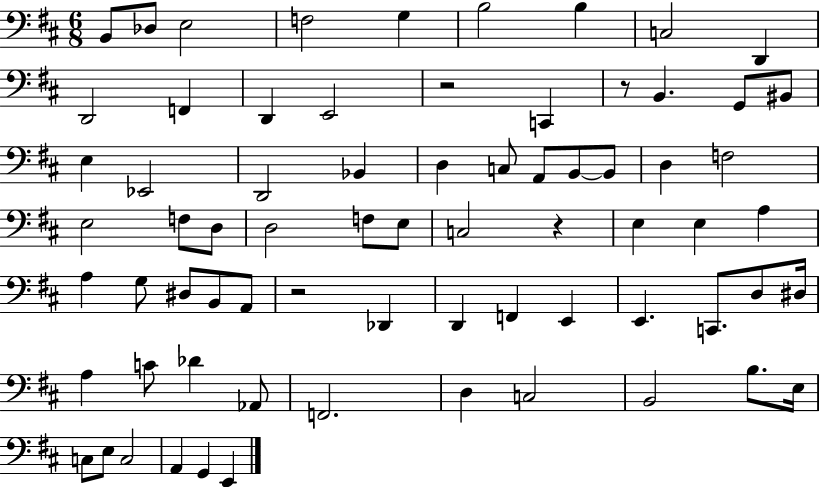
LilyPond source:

{
  \clef bass
  \numericTimeSignature
  \time 6/8
  \key d \major
  b,8 des8 e2 | f2 g4 | b2 b4 | c2 d,4 | \break d,2 f,4 | d,4 e,2 | r2 c,4 | r8 b,4. g,8 bis,8 | \break e4 ees,2 | d,2 bes,4 | d4 c8 a,8 b,8~ b,8 | d4 f2 | \break e2 f8 d8 | d2 f8 e8 | c2 r4 | e4 e4 a4 | \break a4 g8 dis8 b,8 a,8 | r2 des,4 | d,4 f,4 e,4 | e,4. c,8. d8 dis16 | \break a4 c'8 des'4 aes,8 | f,2. | d4 c2 | b,2 b8. e16 | \break c8 e8 c2 | a,4 g,4 e,4 | \bar "|."
}